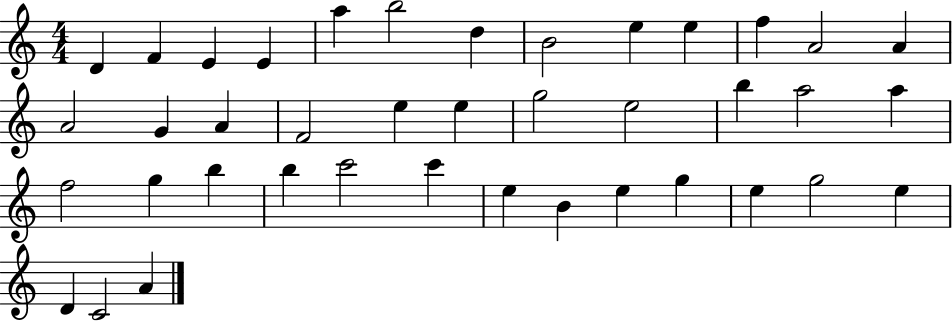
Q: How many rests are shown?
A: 0